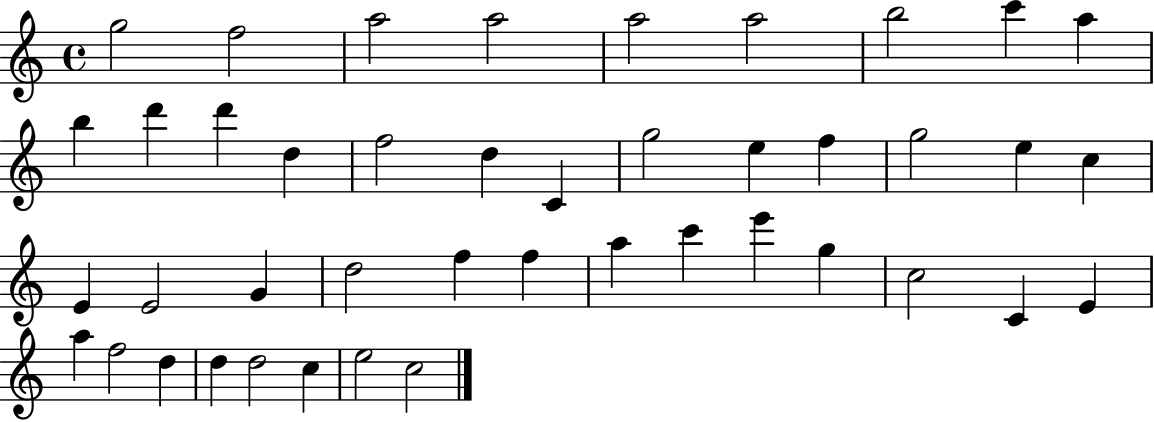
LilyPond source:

{
  \clef treble
  \time 4/4
  \defaultTimeSignature
  \key c \major
  g''2 f''2 | a''2 a''2 | a''2 a''2 | b''2 c'''4 a''4 | \break b''4 d'''4 d'''4 d''4 | f''2 d''4 c'4 | g''2 e''4 f''4 | g''2 e''4 c''4 | \break e'4 e'2 g'4 | d''2 f''4 f''4 | a''4 c'''4 e'''4 g''4 | c''2 c'4 e'4 | \break a''4 f''2 d''4 | d''4 d''2 c''4 | e''2 c''2 | \bar "|."
}